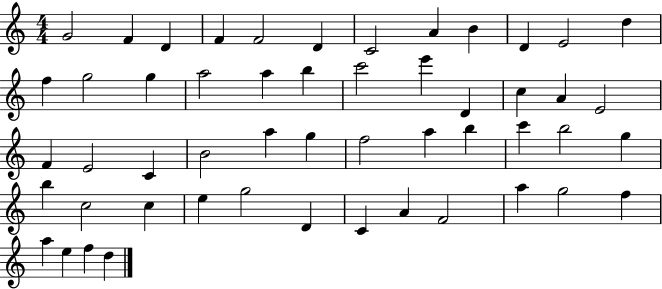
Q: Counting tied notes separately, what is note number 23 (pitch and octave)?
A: A4